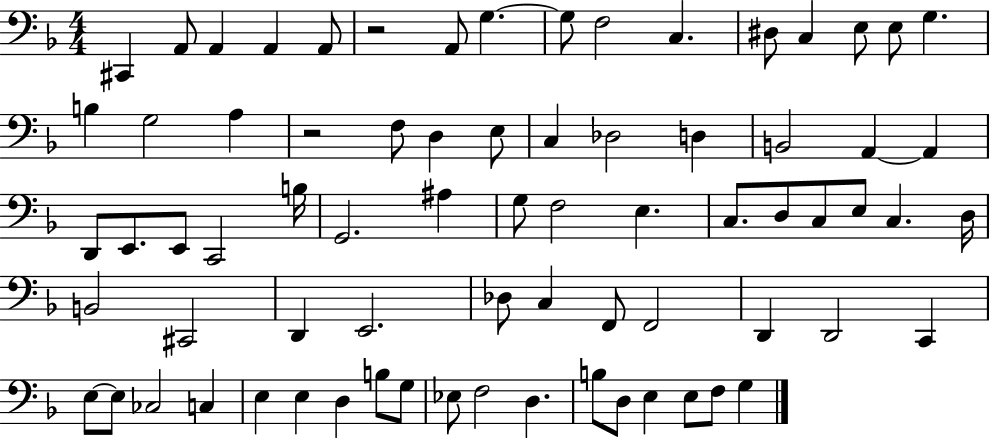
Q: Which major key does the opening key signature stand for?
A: F major